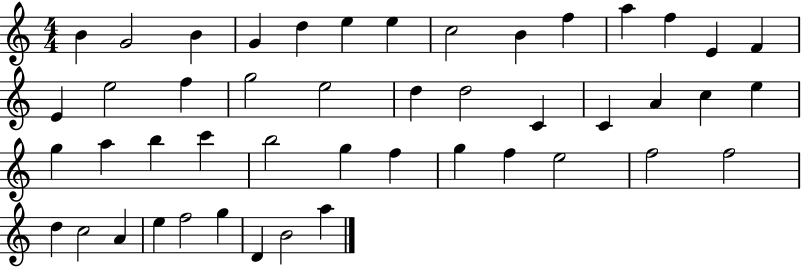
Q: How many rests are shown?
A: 0